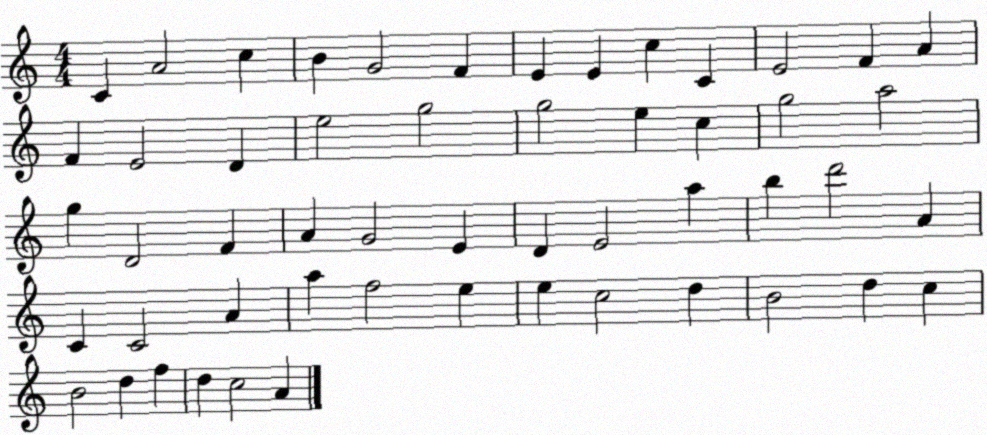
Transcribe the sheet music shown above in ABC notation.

X:1
T:
M:4/4
L:1/8
K:C
C2 A4 c2 | B2 G4 F2 | E2 E2 c2 C2 | E4 F2 A2 |
F2 E4 D2 | e4 g4 | g4 e2 c2 | g4 a4 |
g2 D4 F2 | A2 G4 E2 | D2 E4 a2 | b2 d'4 A2 |
C2 C4 A2 | a2 f4 e2 | e2 c4 d2 | B4 d2 c2 |
B4 d2 f2 | d2 c4 A2 |]